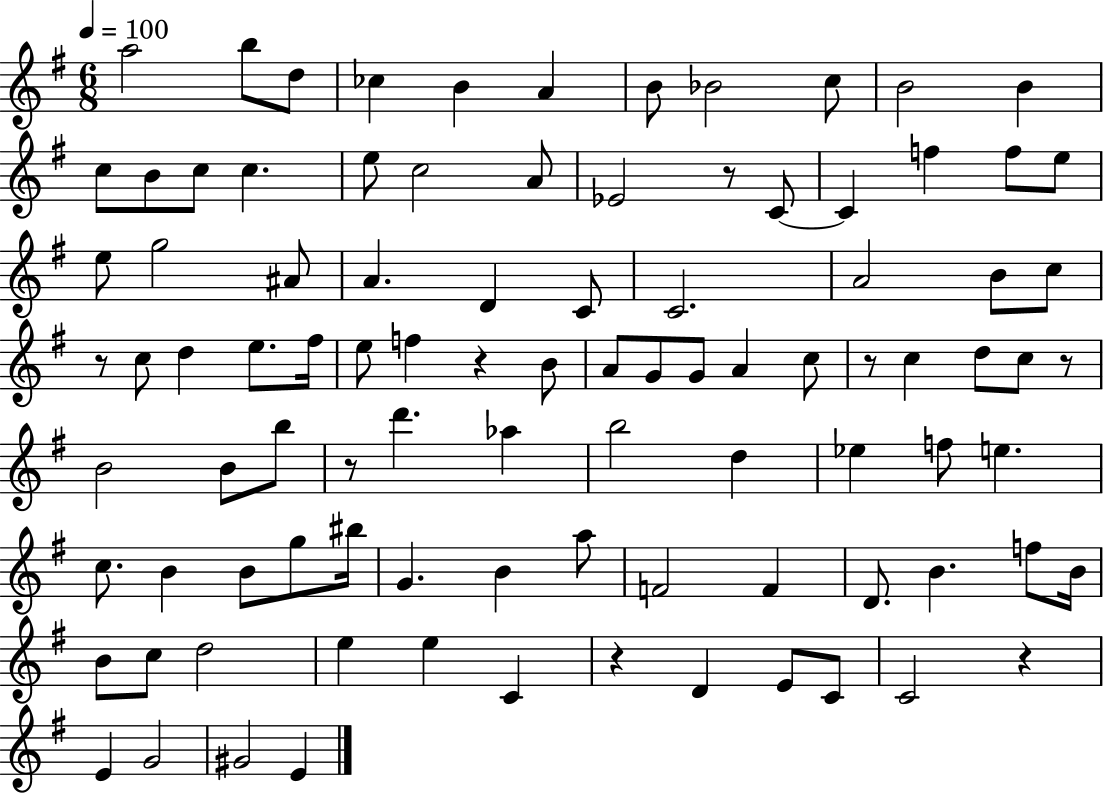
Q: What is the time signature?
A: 6/8